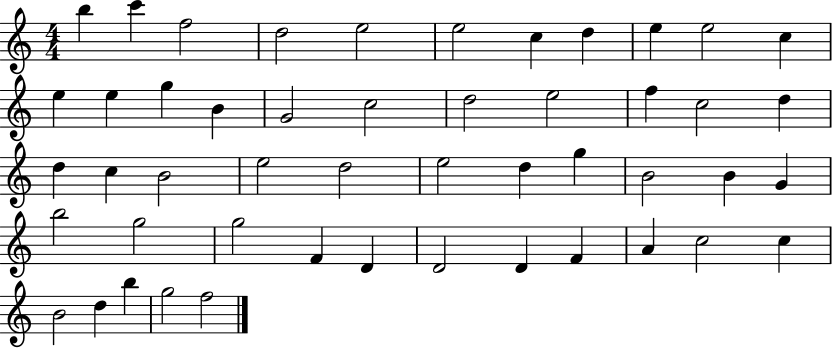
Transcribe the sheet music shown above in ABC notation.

X:1
T:
M:4/4
L:1/8
K:C
b2 c'2 f4 | d4 e4 | e4 c2 d2 | e2 e4 c2 |
e2 e2 g2 B2 | G4 c4 | d4 e4 | f2 c4 d2 |
d2 c2 B4 | e4 d4 | e4 d2 g2 | B4 B2 G2 |
b4 g4 | g4 F2 D2 | D4 D2 F2 | A2 c4 c2 |
B4 d2 b2 | g4 f4 |]